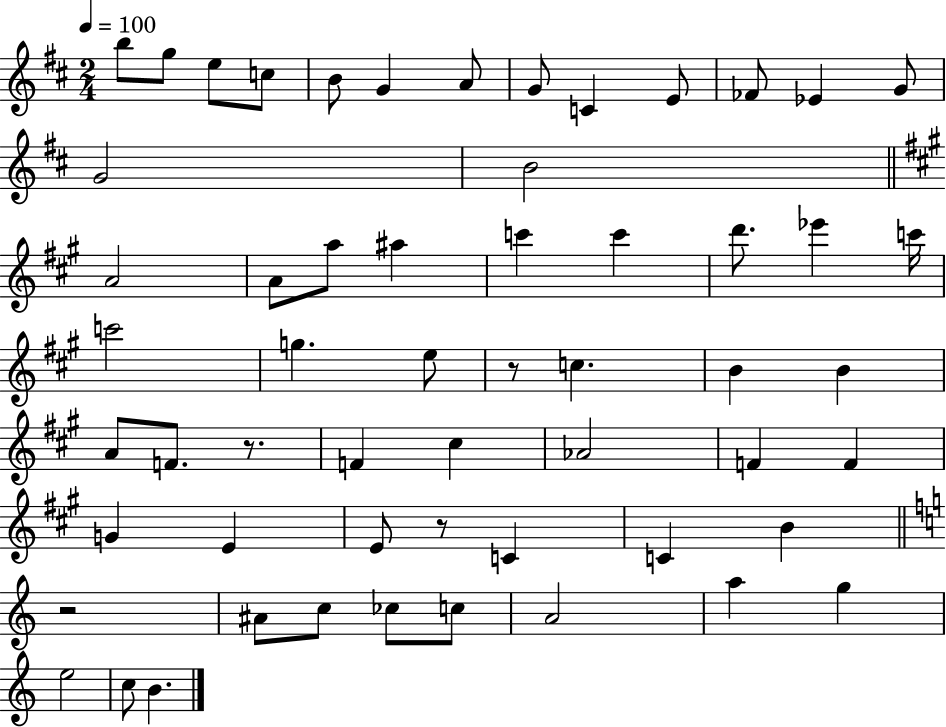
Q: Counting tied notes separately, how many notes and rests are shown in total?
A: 57